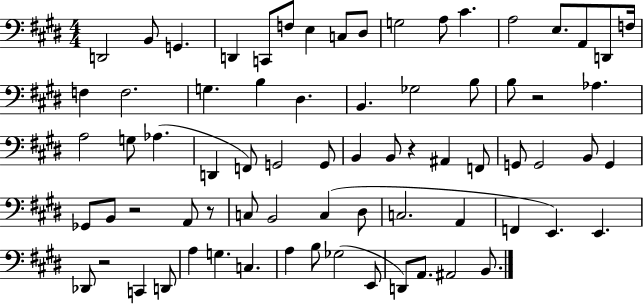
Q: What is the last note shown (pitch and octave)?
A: B2